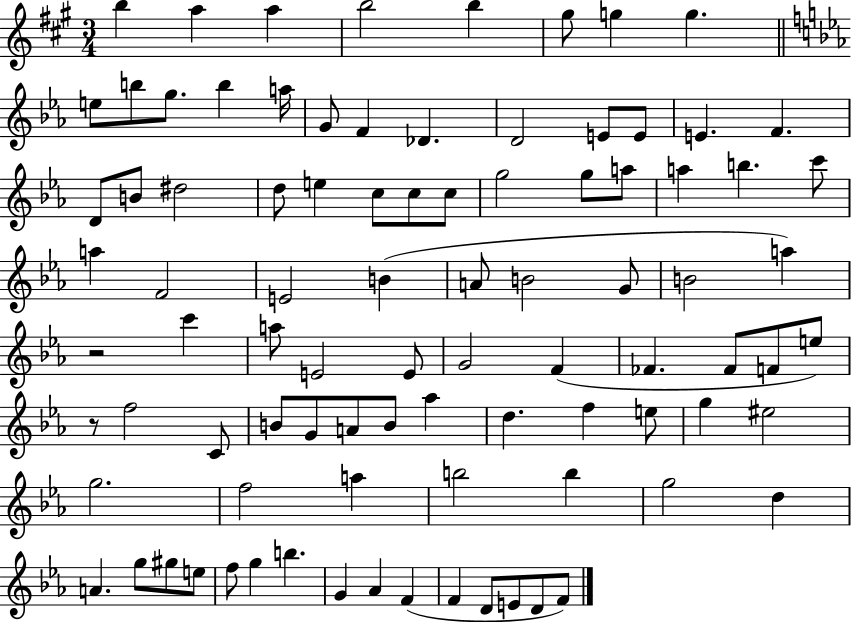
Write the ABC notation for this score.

X:1
T:
M:3/4
L:1/8
K:A
b2 a2 a2 | b4 b2 | g =g2 =g3 ||
K:Eb
=e =b g3/2 =b2 =a/2 | G F2 _D3 | D4 =E =E | =E3 F3 |
D =B ^d4 | d =e2 c c c | g4 g =a | =a2 =b3 c' |
=a2 F4 | =E4 (=B2 | =A =B4 G | =B4 =a2) |
z4 c'2 | =a =E4 =E | G4 (F2 | _F3 _F =F =e) |
z f4 C | =B G =A =B _a2 | d3 f2 =e | g2 ^e4 |
g6 | f4 =a2 | =b4 =b2 | g4 d2 |
=A3 g ^g =e | f g2 =b3 | G2 A2 (F2 | F2 D =E D F) |]